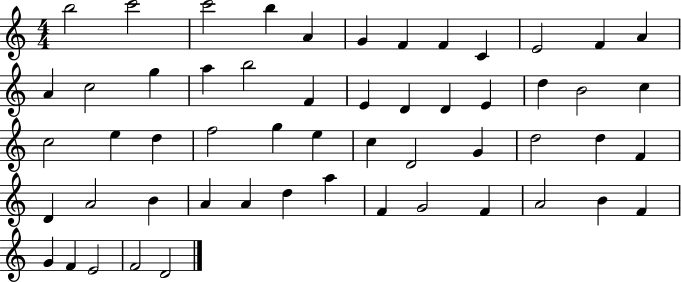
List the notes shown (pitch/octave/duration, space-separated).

B5/h C6/h C6/h B5/q A4/q G4/q F4/q F4/q C4/q E4/h F4/q A4/q A4/q C5/h G5/q A5/q B5/h F4/q E4/q D4/q D4/q E4/q D5/q B4/h C5/q C5/h E5/q D5/q F5/h G5/q E5/q C5/q D4/h G4/q D5/h D5/q F4/q D4/q A4/h B4/q A4/q A4/q D5/q A5/q F4/q G4/h F4/q A4/h B4/q F4/q G4/q F4/q E4/h F4/h D4/h